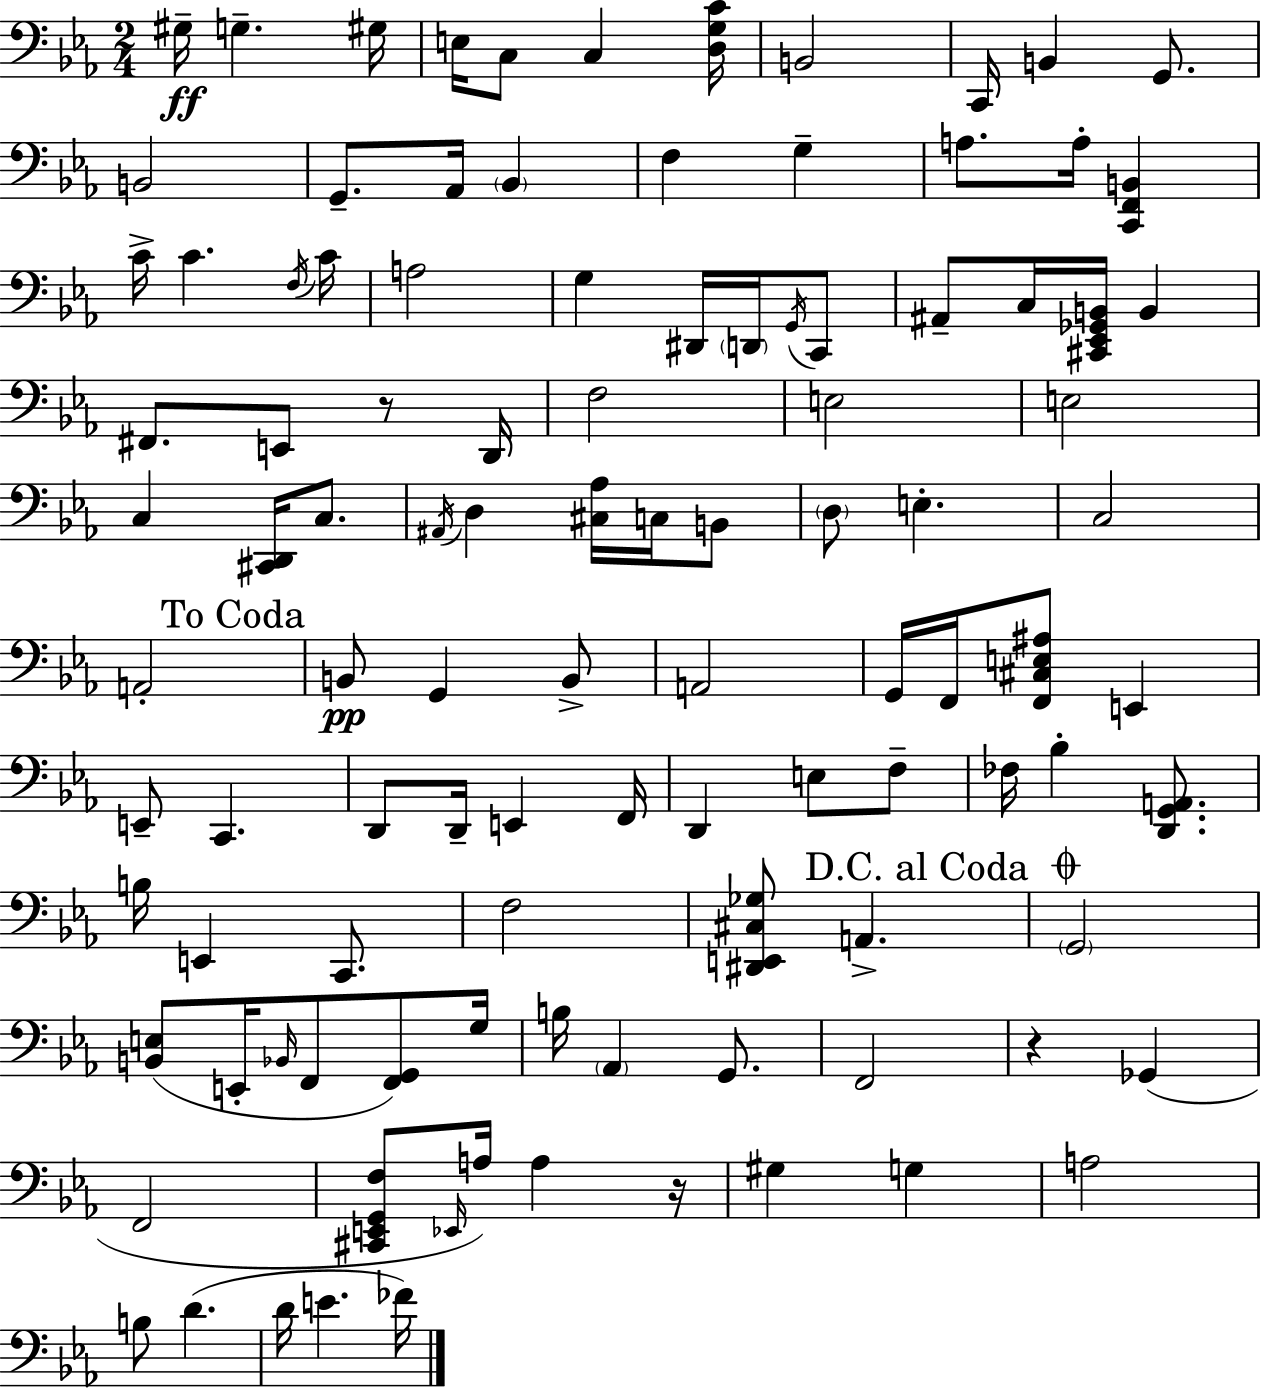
G#3/s G3/q. G#3/s E3/s C3/e C3/q [D3,G3,C4]/s B2/h C2/s B2/q G2/e. B2/h G2/e. Ab2/s Bb2/q F3/q G3/q A3/e. A3/s [C2,F2,B2]/q C4/s C4/q. {F3/s} C4/s A3/h G3/q D#2/s D2/s {G2/s} C2/e A#2/e C3/s [C#2,Eb2,Gb2,B2]/s B2/q F#2/e. E2/e R/e D2/s F3/h E3/h E3/h C3/q [C#2,D2]/s C3/e. {A#2/s} D3/q [C#3,Ab3]/s C3/s B2/e D3/e E3/q. C3/h A2/h B2/e G2/q B2/e A2/h G2/s F2/s [F2,C#3,E3,A#3]/e E2/q E2/e C2/q. D2/e D2/s E2/q F2/s D2/q E3/e F3/e Fb3/s Bb3/q [D2,G2,A2]/e. B3/s E2/q C2/e. F3/h [D#2,E2,C#3,Gb3]/e A2/q. G2/h [B2,E3]/e E2/s {Bb2/s} F2/e [F2,G2]/e G3/s B3/s Ab2/q G2/e. F2/h R/q Gb2/q F2/h [C#2,E2,G2,F3]/e {Eb2/s} A3/s A3/q R/s G#3/q G3/q A3/h B3/e D4/q. D4/s E4/q. Fb4/s